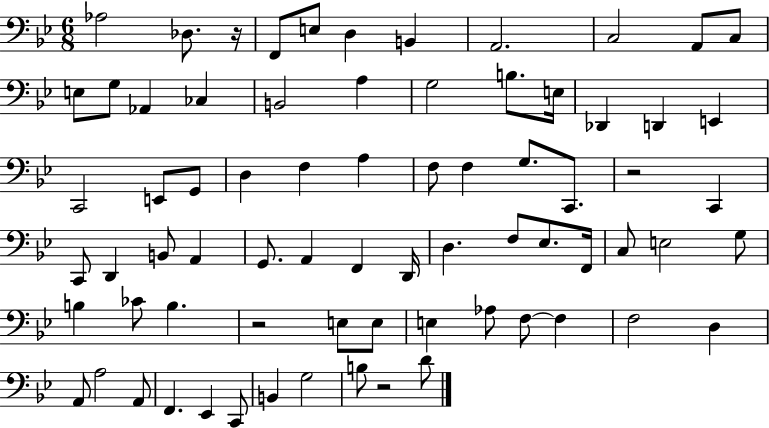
Ab3/h Db3/e. R/s F2/e E3/e D3/q B2/q A2/h. C3/h A2/e C3/e E3/e G3/e Ab2/q Cb3/q B2/h A3/q G3/h B3/e. E3/s Db2/q D2/q E2/q C2/h E2/e G2/e D3/q F3/q A3/q F3/e F3/q G3/e. C2/e. R/h C2/q C2/e D2/q B2/e A2/q G2/e. A2/q F2/q D2/s D3/q. F3/e Eb3/e. F2/s C3/e E3/h G3/e B3/q Cb4/e B3/q. R/h E3/e E3/e E3/q Ab3/e F3/e F3/q F3/h D3/q A2/e A3/h A2/e F2/q. Eb2/q C2/e B2/q G3/h B3/e R/h D4/e